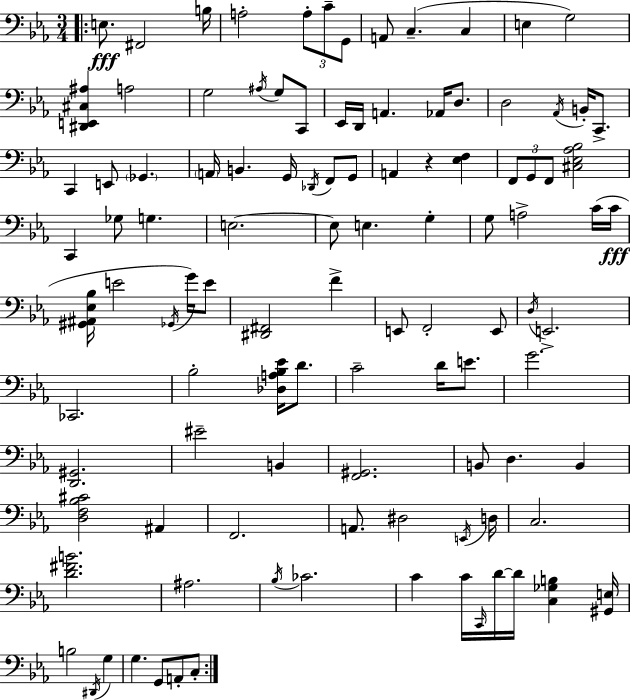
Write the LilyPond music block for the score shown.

{
  \clef bass
  \numericTimeSignature
  \time 3/4
  \key ees \major
  \repeat volta 2 { \bar ".|:" e8.\fff fis,2 b16 | a2-. \tuplet 3/2 { a8-. c'8-- g,8 } | a,8 c4.--( c4 | e4 g2) | \break <dis, e, cis ais>4 a2 | g2 \acciaccatura { ais16 } g8 c,8 | ees,16 d,16 a,4. aes,16 d8. | d2 \acciaccatura { aes,16 } b,16-. c,8.-> | \break c,4 e,8 \parenthesize ges,4. | \parenthesize a,16 b,4. g,16 \acciaccatura { des,16 } f,8 g,8 | a,4 r4 <ees f>4 | \tuplet 3/2 { f,8 g,8 f,8 } <cis ees aes bes>2 | \break c,4 ges8 g4. | e2.~ | e8 e4. g4-. | g8 a2-> c'16( c'16\fff | \break <gis, ais, ees bes>16 e'2 \acciaccatura { ges,16 }) g'16 e'8 | <dis, fis,>2 f'4-> | e,8 f,2-. e,8 | \acciaccatura { d16 } e,2.-> | \break ces,2. | bes2-. <des a bes ees'>16 d'8. | c'2-- d'16 e'8. | g'2. | \break <d, gis,>2. | eis'2-- b,4 | <f, gis,>2. | b,8 d4. b,4 | \break <d f bes cis'>2 ais,4 | f,2. | a,8. dis2 \acciaccatura { e,16 } d16 | c2. | \break <d' fis' b'>2. | ais2. | \acciaccatura { bes16 } ces'2. | c'4 c'16 \grace { c,16 } d'16~ d'16 <c ges b>4 <gis, e>16 | \break b2 \acciaccatura { dis,16 } g4 | g4. g,8 a,8-. c8-. | }
}